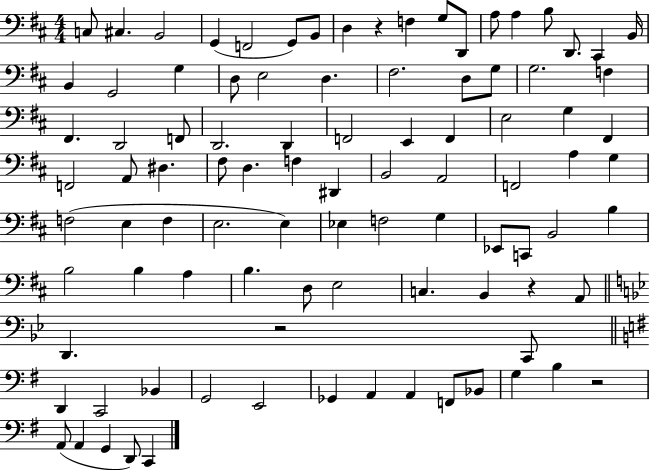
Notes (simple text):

C3/e C#3/q. B2/h G2/q F2/h G2/e B2/e D3/q R/q F3/q G3/e D2/e A3/e A3/q B3/e D2/e. C#2/q B2/s B2/q G2/h G3/q D3/e E3/h D3/q. F#3/h. D3/e G3/e G3/h. F3/q F#2/q. D2/h F2/e D2/h. D2/q F2/h E2/q F2/q E3/h G3/q F#2/q F2/h A2/e D#3/q. F#3/e D3/q. F3/q D#2/q B2/h A2/h F2/h A3/q G3/q F3/h E3/q F3/q E3/h. E3/q Eb3/q F3/h G3/q Eb2/e C2/e B2/h B3/q B3/h B3/q A3/q B3/q. D3/e E3/h C3/q. B2/q R/q A2/e D2/q. R/h C2/e D2/q C2/h Bb2/q G2/h E2/h Gb2/q A2/q A2/q F2/e Bb2/e G3/q B3/q R/h A2/e A2/q G2/q D2/e C2/q